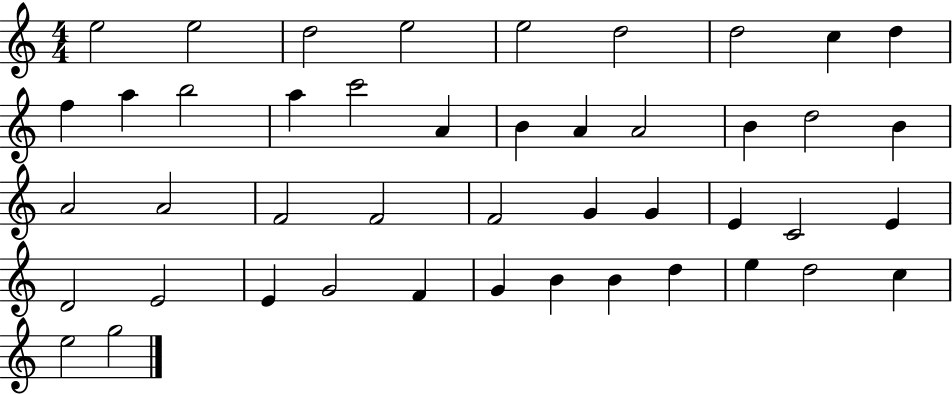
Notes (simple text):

E5/h E5/h D5/h E5/h E5/h D5/h D5/h C5/q D5/q F5/q A5/q B5/h A5/q C6/h A4/q B4/q A4/q A4/h B4/q D5/h B4/q A4/h A4/h F4/h F4/h F4/h G4/q G4/q E4/q C4/h E4/q D4/h E4/h E4/q G4/h F4/q G4/q B4/q B4/q D5/q E5/q D5/h C5/q E5/h G5/h